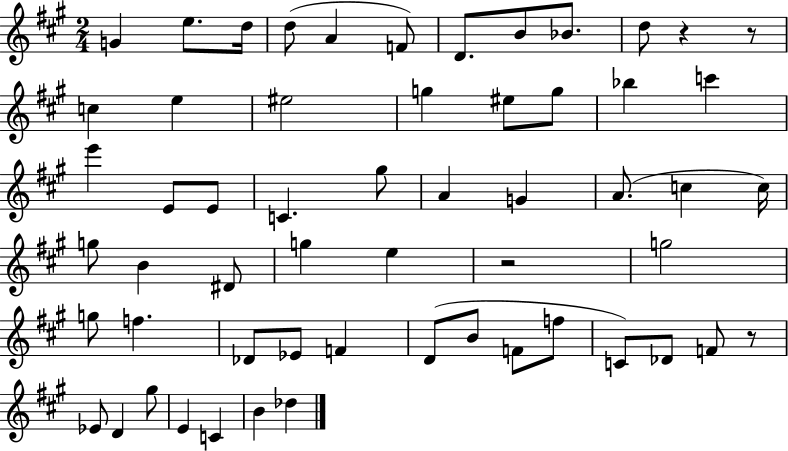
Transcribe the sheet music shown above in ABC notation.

X:1
T:
M:2/4
L:1/8
K:A
=G2 e3/2 d/2 | (d A2 =F) | D3/2 B _B3/2 | d z2 z |
=c2 e2 | ^e4 | =g2 ^e =g | _b2 =c'2 |
e'2 E E | =C3 g | A2 =G2 | (A3/2 =c2 =c/2) |
=g B2 ^D | =g2 e2 | z4 | =g4 |
=g =f3 | _D _E =F2 | (D B =F =f | =C) _D =F z |
_E D2 g | E2 =C2 | B2 _d2 |]